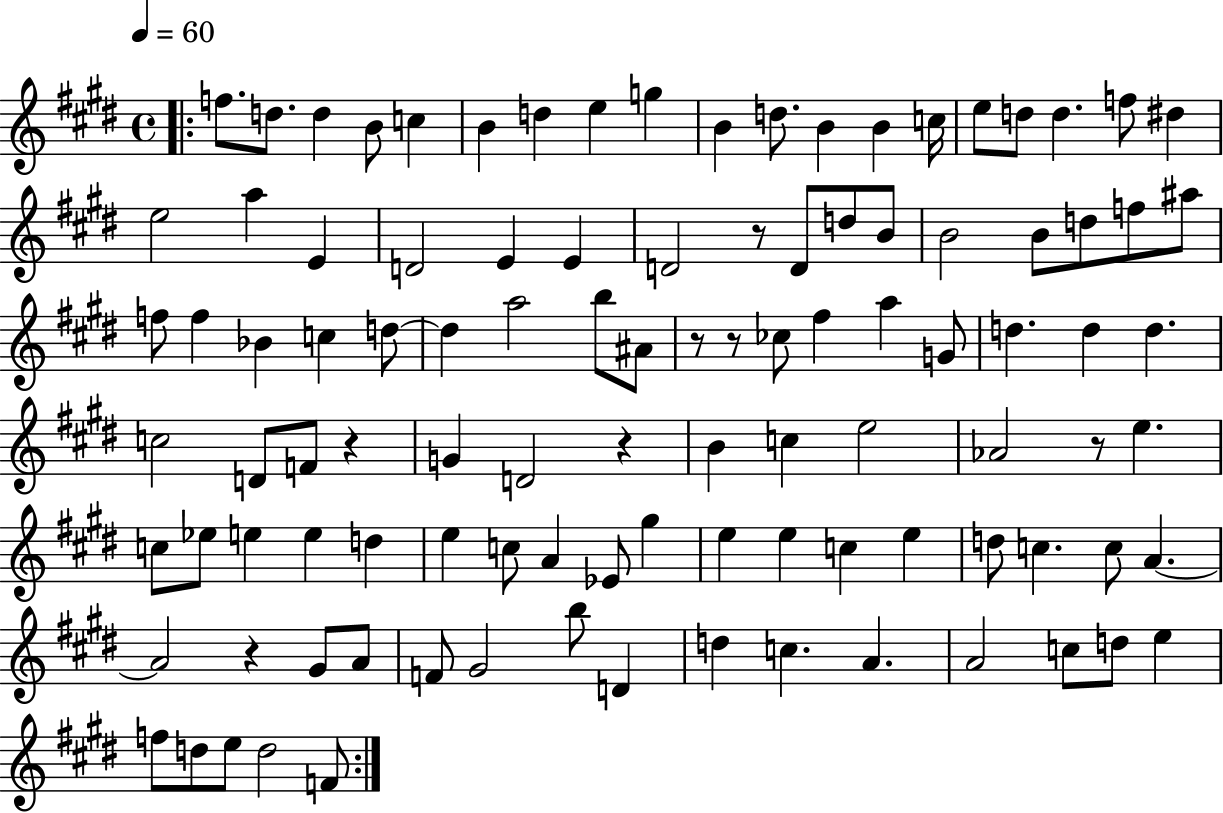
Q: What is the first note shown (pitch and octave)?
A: F5